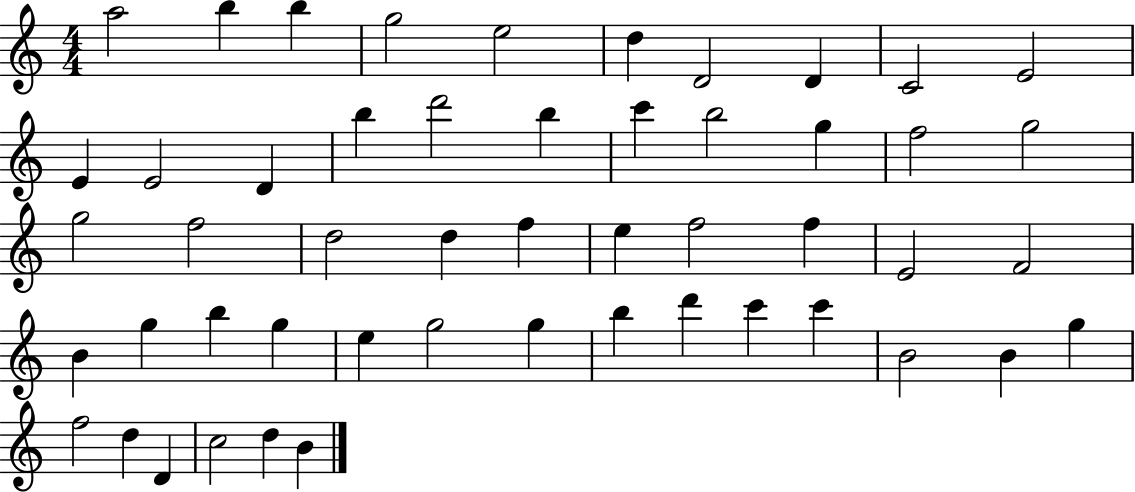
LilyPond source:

{
  \clef treble
  \numericTimeSignature
  \time 4/4
  \key c \major
  a''2 b''4 b''4 | g''2 e''2 | d''4 d'2 d'4 | c'2 e'2 | \break e'4 e'2 d'4 | b''4 d'''2 b''4 | c'''4 b''2 g''4 | f''2 g''2 | \break g''2 f''2 | d''2 d''4 f''4 | e''4 f''2 f''4 | e'2 f'2 | \break b'4 g''4 b''4 g''4 | e''4 g''2 g''4 | b''4 d'''4 c'''4 c'''4 | b'2 b'4 g''4 | \break f''2 d''4 d'4 | c''2 d''4 b'4 | \bar "|."
}